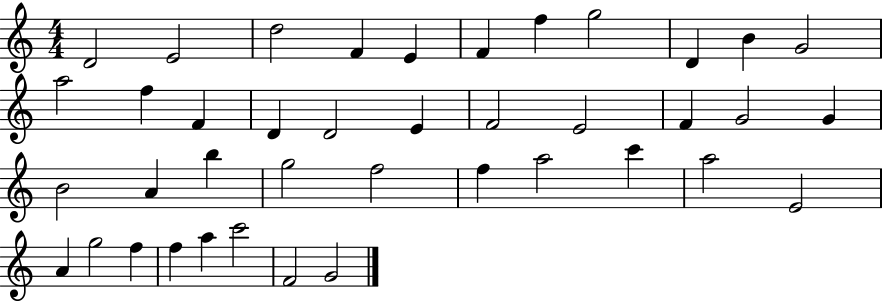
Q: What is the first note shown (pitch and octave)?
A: D4